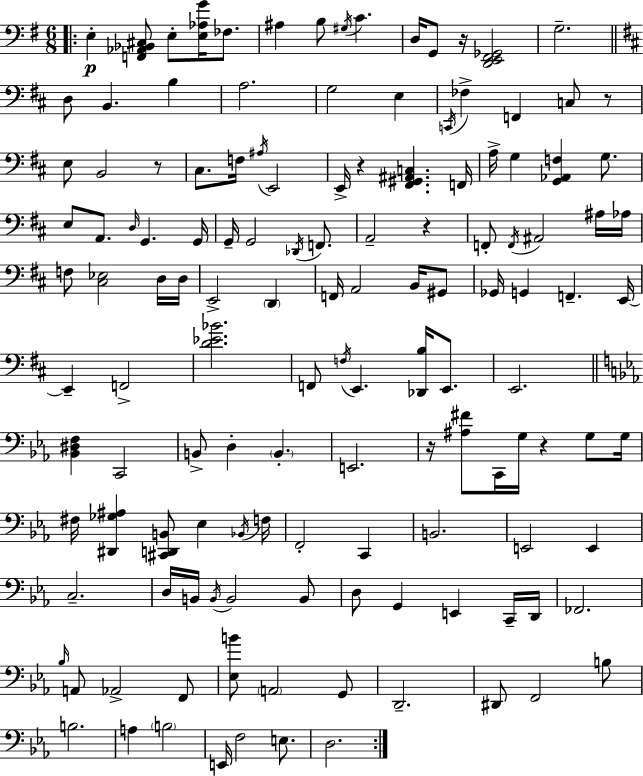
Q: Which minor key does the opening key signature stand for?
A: E minor